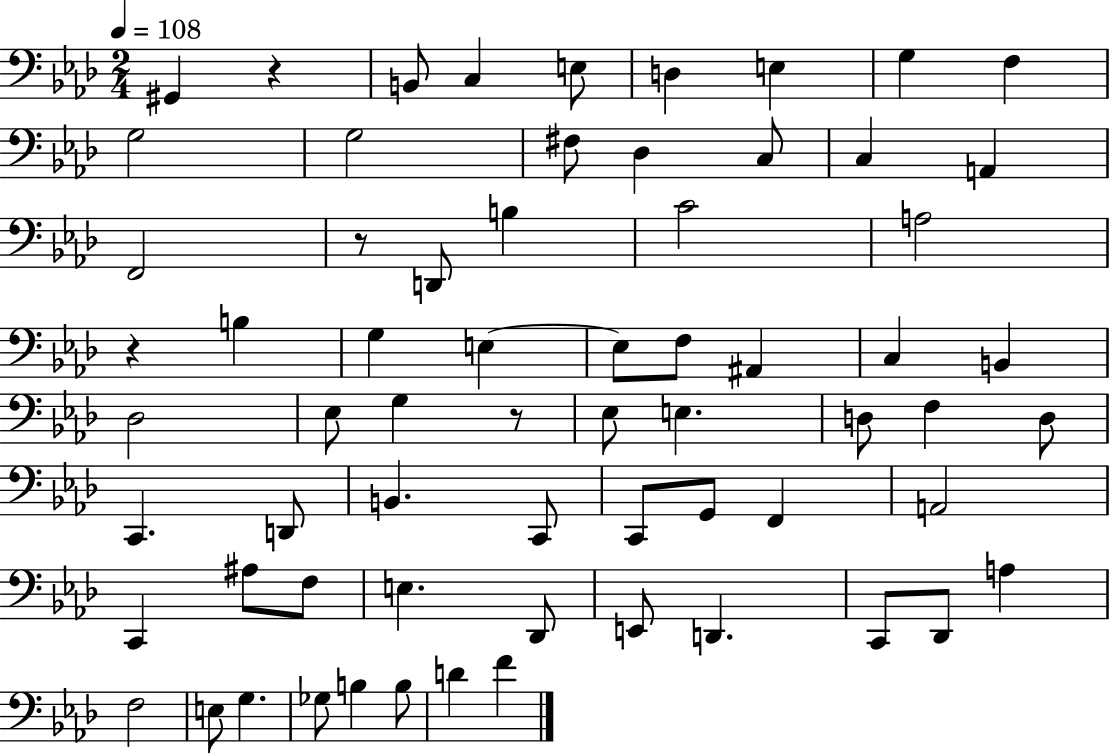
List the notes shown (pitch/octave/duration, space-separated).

G#2/q R/q B2/e C3/q E3/e D3/q E3/q G3/q F3/q G3/h G3/h F#3/e Db3/q C3/e C3/q A2/q F2/h R/e D2/e B3/q C4/h A3/h R/q B3/q G3/q E3/q E3/e F3/e A#2/q C3/q B2/q Db3/h Eb3/e G3/q R/e Eb3/e E3/q. D3/e F3/q D3/e C2/q. D2/e B2/q. C2/e C2/e G2/e F2/q A2/h C2/q A#3/e F3/e E3/q. Db2/e E2/e D2/q. C2/e Db2/e A3/q F3/h E3/e G3/q. Gb3/e B3/q B3/e D4/q F4/q